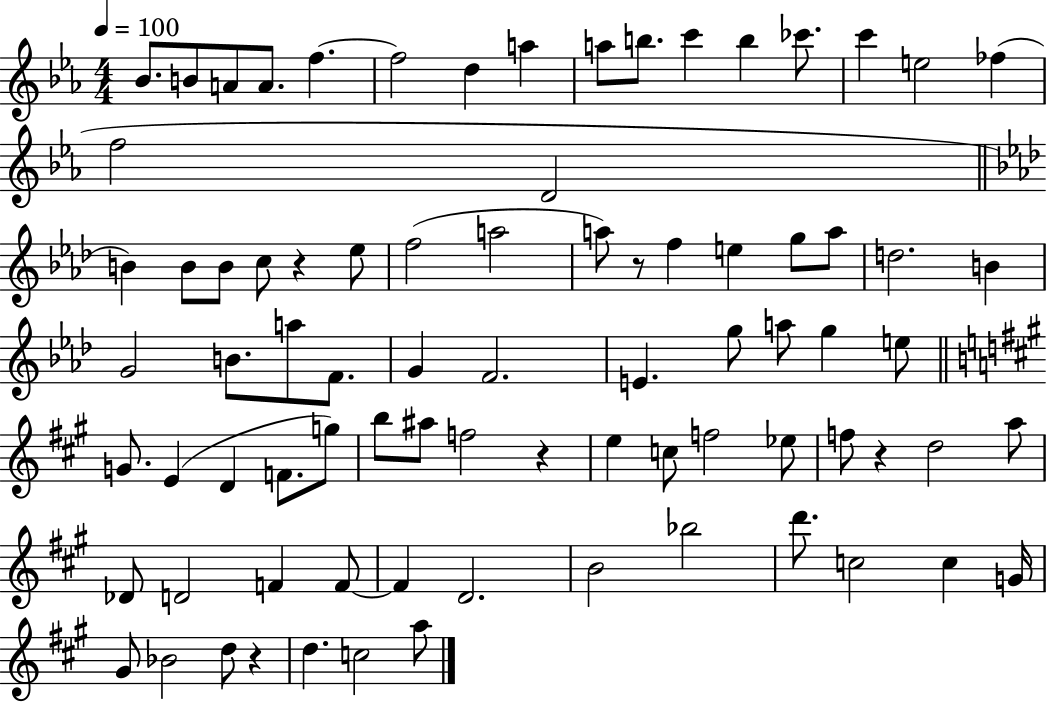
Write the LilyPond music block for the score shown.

{
  \clef treble
  \numericTimeSignature
  \time 4/4
  \key ees \major
  \tempo 4 = 100
  bes'8. b'8 a'8 a'8. f''4.~ | f''2 d''4 a''4 | a''8 b''8. c'''4 b''4 ces'''8. | c'''4 e''2 fes''4( | \break f''2 d'2 | \bar "||" \break \key aes \major b'4) b'8 b'8 c''8 r4 ees''8 | f''2( a''2 | a''8) r8 f''4 e''4 g''8 a''8 | d''2. b'4 | \break g'2 b'8. a''8 f'8. | g'4 f'2. | e'4. g''8 a''8 g''4 e''8 | \bar "||" \break \key a \major g'8. e'4( d'4 f'8. g''8) | b''8 ais''8 f''2 r4 | e''4 c''8 f''2 ees''8 | f''8 r4 d''2 a''8 | \break des'8 d'2 f'4 f'8~ | f'4 d'2. | b'2 bes''2 | d'''8. c''2 c''4 g'16 | \break gis'8 bes'2 d''8 r4 | d''4. c''2 a''8 | \bar "|."
}